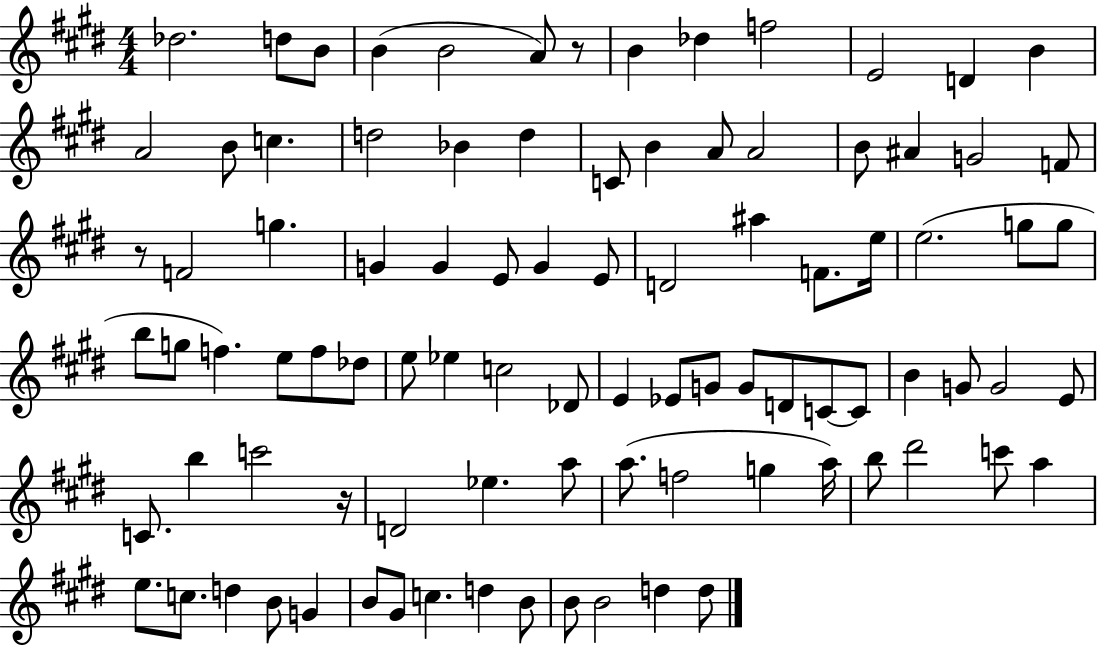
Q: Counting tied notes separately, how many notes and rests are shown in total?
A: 92